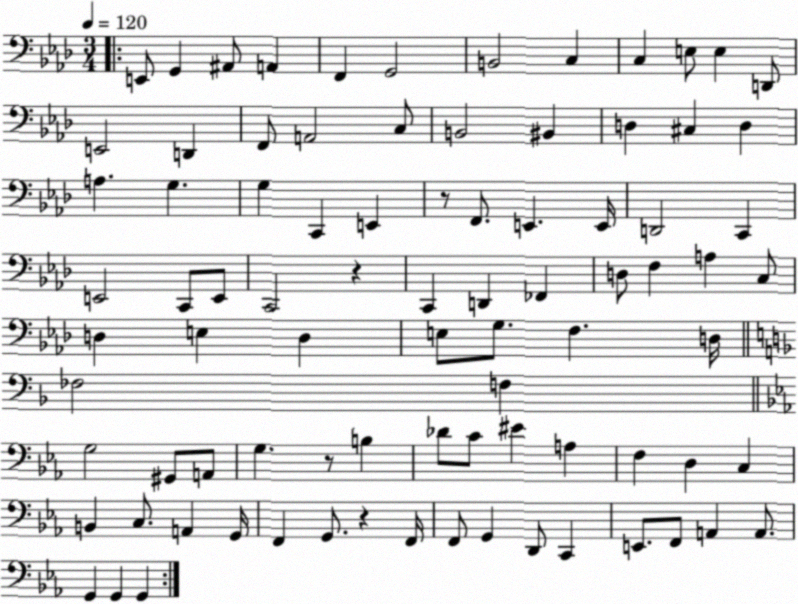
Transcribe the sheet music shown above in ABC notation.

X:1
T:
M:3/4
L:1/8
Q:1/4=120
K:Ab clef=bass
|: =E,, G,,2 ^A,, =A,,2 | F,,2 G,,4 | =B,,4 C,2 | C,2 =E, =E,2 =D,, |
=E,,4 =D,,2 | F,, =A,,4 C, | =B,,4 ^B,,2 | =D,2 ^C,2 =D,2 |
=A,3 G,3 | G,2 C,,2 =E,,2 | z F,,3/2 =E,,3 =E,,/2 | =D,,4 C,,2 |
=E,,4 C,, =E,, | C,,4 z2 | C,,2 =D,,2 _F,,2 | =D, F,2 =A,2 C, |
=D,2 =E,2 =D,2 | =E, G,3/2 F,3 =D,/2 ||
K:Dm clef=bass
_F,4 =F,2 ||
K:Cm clef=bass
G,4 ^G,, =A,, | G,3 z =B,2 | _D C ^E2 =A,2 | F,2 D,2 C,2 |
=B,,2 C,3/2 =A,,2 G,,/2 | F,,2 G,,3/2 z2 F,,/2 | F,, G,,2 D,, C,,2 | =E,,3/2 F,, =A,,2 =A,,3/2 |
G,,2 G,,2 G,,2 :|